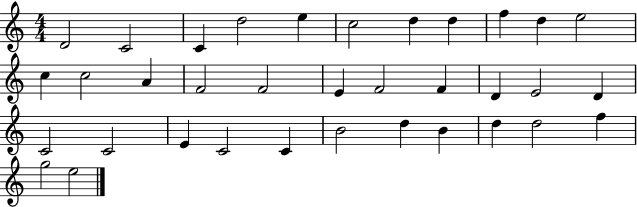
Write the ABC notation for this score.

X:1
T:
M:4/4
L:1/8
K:C
D4 C4 | C2 d4 e2 | c4 d2 d2 | f2 d2 e4 |
c2 c4 A2 | F4 F4 | E2 F4 F2 | D2 E4 D2 |
C4 C4 | E2 C4 C2 | B4 d2 B2 | d2 d4 f2 |
g4 e4 |]